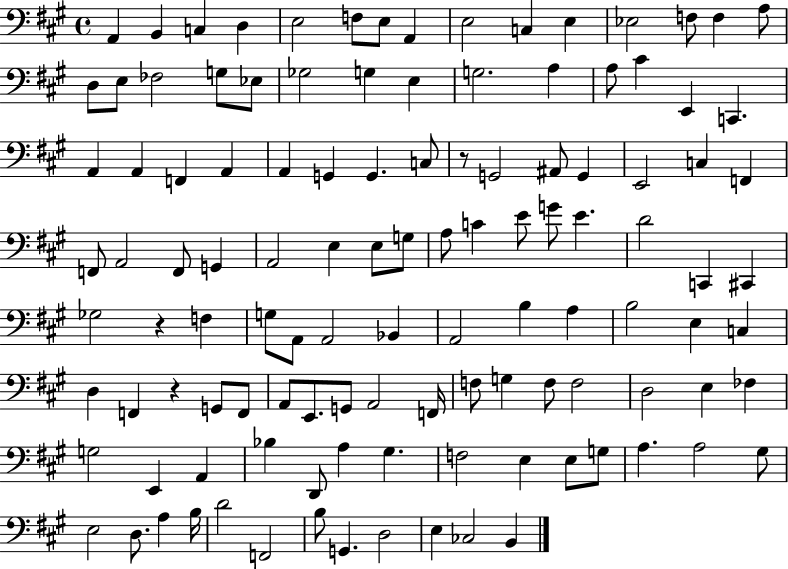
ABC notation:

X:1
T:
M:C
L:1/8
K:A clef=bass
A,,2 B,,2 =C,2 D,2 | E,4 =F, E, A,,2 | E,4 =C,2 E,2 | _E,4 =F, =F,2 A, |
D, E, _F,4 =G, _E, | _G,4 =G,2 E,2 | =G,6 A,2 | A, C2 E,,2 =C,,3 |
A,,2 A,,2 =F,,2 A,,2 | A,,2 =G,,2 =G,,3 =C, | z =G,,4 ^A,, =G,,2 | E,,4 =C,2 =F,,2 |
=F,, A,,4 =F,, =G,,2 | A,,4 E,2 E, =G, | A, =C2 E =G E3 | D4 =C,,2 ^C,,2 |
_G,4 z2 =F,2 | =G, A,, A,,4 _B,,2 | A,,4 B,2 A,2 | B,4 E,2 =C,2 |
D,2 =F,,2 z2 =G,, =F,, | A,, E,,3/2 =G,, A,,4 =F,,/2 | =F, =G,2 =F, =F,4 | D,4 E,2 _F,2 |
=G,4 E,,2 A,,2 | _B,2 D,, A,2 G,3 | =F,4 E,2 E, =G, | A,3 A,4 G, |
E,4 D,3/2 A,2 B,/2 | D4 =F,,4 | B, =G,,3 D,4 | E,2 _C,4 B,,2 |]